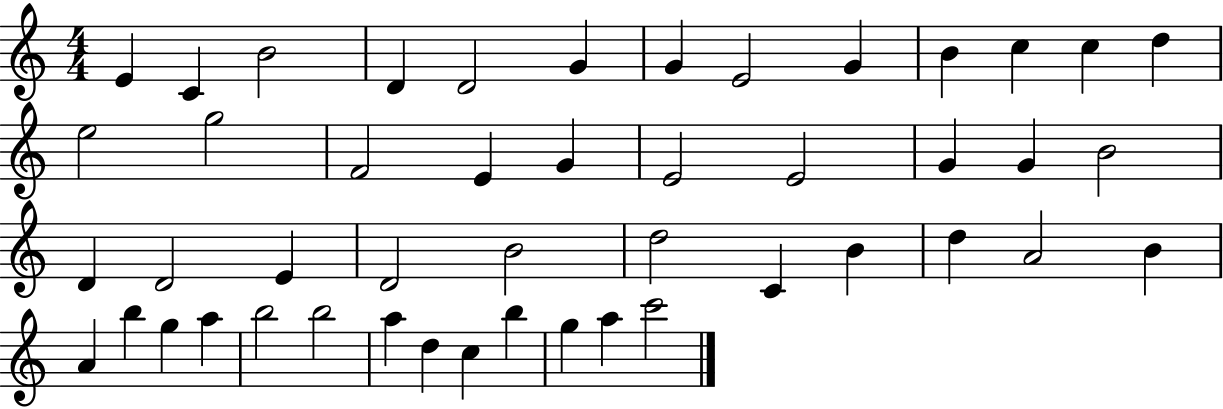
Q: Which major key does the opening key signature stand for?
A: C major